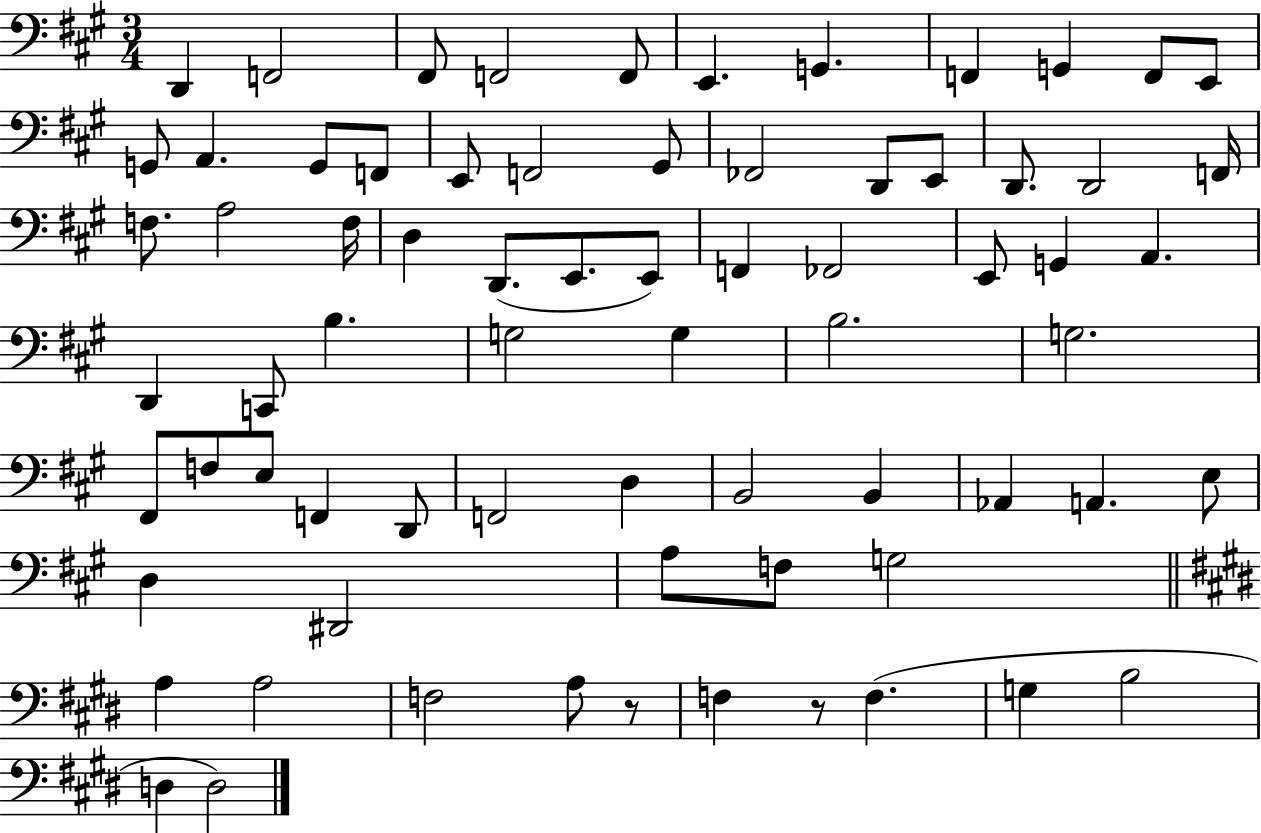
{
  \clef bass
  \numericTimeSignature
  \time 3/4
  \key a \major
  d,4 f,2 | fis,8 f,2 f,8 | e,4. g,4. | f,4 g,4 f,8 e,8 | \break g,8 a,4. g,8 f,8 | e,8 f,2 gis,8 | fes,2 d,8 e,8 | d,8. d,2 f,16 | \break f8. a2 f16 | d4 d,8.( e,8. e,8) | f,4 fes,2 | e,8 g,4 a,4. | \break d,4 c,8 b4. | g2 g4 | b2. | g2. | \break fis,8 f8 e8 f,4 d,8 | f,2 d4 | b,2 b,4 | aes,4 a,4. e8 | \break d4 dis,2 | a8 f8 g2 | \bar "||" \break \key e \major a4 a2 | f2 a8 r8 | f4 r8 f4.( | g4 b2 | \break d4 d2) | \bar "|."
}